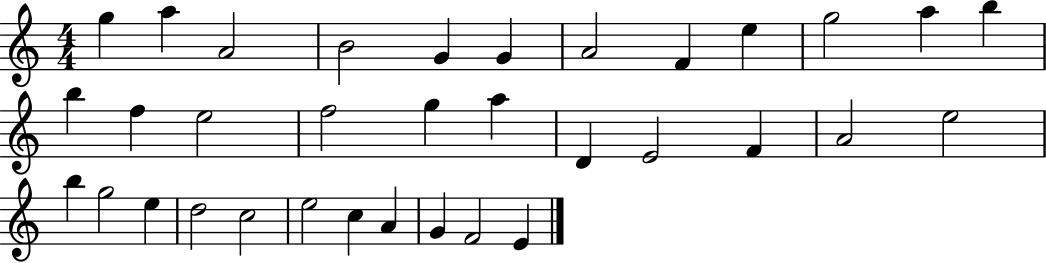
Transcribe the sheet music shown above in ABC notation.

X:1
T:
M:4/4
L:1/8
K:C
g2 a2 A4 | B4 G2 G2 | A4 F2 e2 | g4 a2 b2 |
b2 f2 e4 | f4 g2 a2 | D2 E4 F2 | A4 e4 |
b2 g4 e2 | d4 c4 | e4 c2 A2 | G2 F4 E2 |]